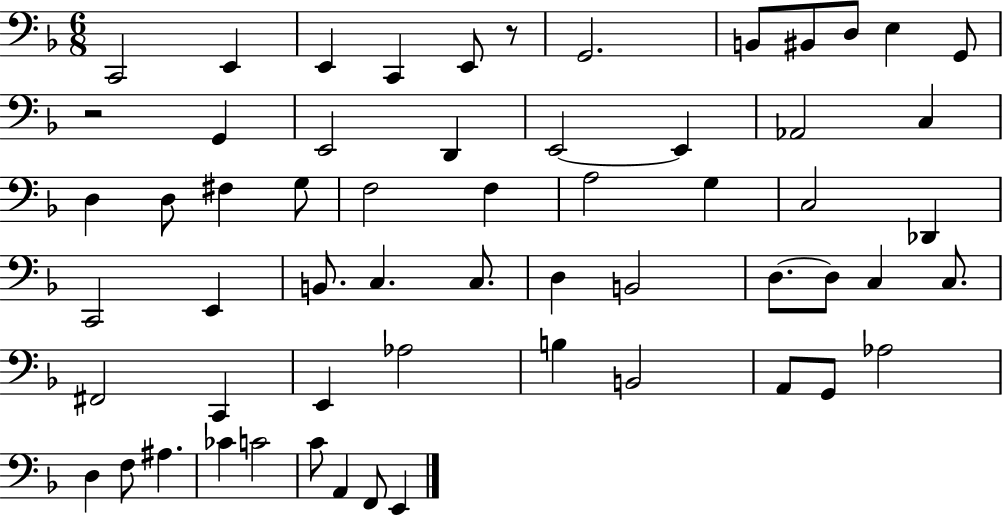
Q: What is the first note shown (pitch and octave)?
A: C2